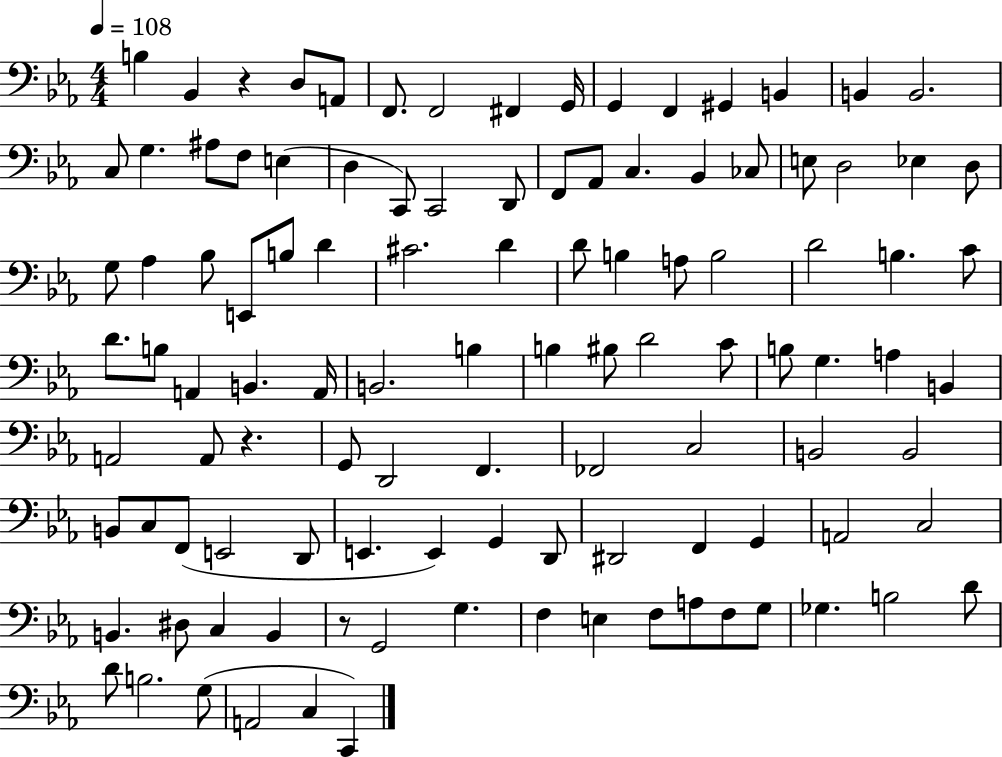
{
  \clef bass
  \numericTimeSignature
  \time 4/4
  \key ees \major
  \tempo 4 = 108
  b4 bes,4 r4 d8 a,8 | f,8. f,2 fis,4 g,16 | g,4 f,4 gis,4 b,4 | b,4 b,2. | \break c8 g4. ais8 f8 e4( | d4 c,8) c,2 d,8 | f,8 aes,8 c4. bes,4 ces8 | e8 d2 ees4 d8 | \break g8 aes4 bes8 e,8 b8 d'4 | cis'2. d'4 | d'8 b4 a8 b2 | d'2 b4. c'8 | \break d'8. b8 a,4 b,4. a,16 | b,2. b4 | b4 bis8 d'2 c'8 | b8 g4. a4 b,4 | \break a,2 a,8 r4. | g,8 d,2 f,4. | fes,2 c2 | b,2 b,2 | \break b,8 c8 f,8( e,2 d,8 | e,4. e,4) g,4 d,8 | dis,2 f,4 g,4 | a,2 c2 | \break b,4. dis8 c4 b,4 | r8 g,2 g4. | f4 e4 f8 a8 f8 g8 | ges4. b2 d'8 | \break d'8 b2. g8( | a,2 c4 c,4) | \bar "|."
}